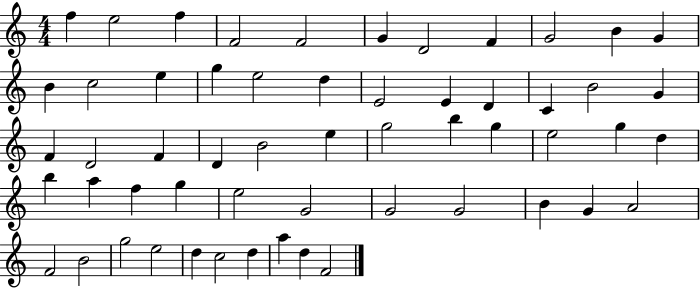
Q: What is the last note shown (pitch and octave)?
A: F4